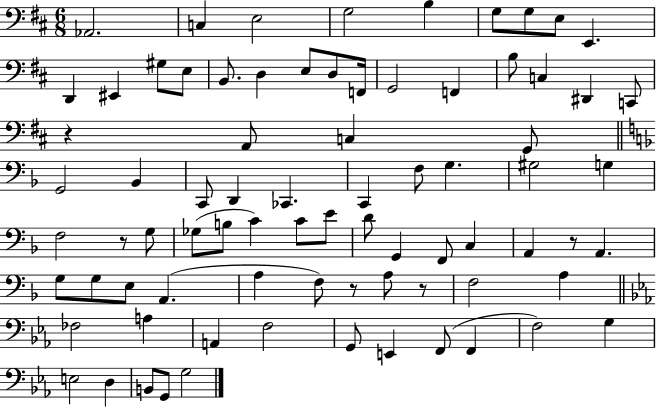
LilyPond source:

{
  \clef bass
  \numericTimeSignature
  \time 6/8
  \key d \major
  aes,2. | c4 e2 | g2 b4 | g8 g8 e8 e,4. | \break d,4 eis,4 gis8 e8 | b,8. d4 e8 d8 f,16 | g,2 f,4 | b8 c4 dis,4 c,8 | \break r4 a,8 c4 g,8 | \bar "||" \break \key d \minor g,2 bes,4 | c,8 d,4 ces,4. | c,4 f8 g4. | gis2 g4 | \break f2 r8 g8 | ges8( b8 c'4) c'8 e'8 | d'8 g,4 f,8 c4 | a,4 r8 a,4. | \break g8 g8 e8 a,4.( | a4 f8) r8 a8 r8 | f2 a4 | \bar "||" \break \key c \minor fes2 a4 | a,4 f2 | g,8 e,4 f,8( f,4 | f2) g4 | \break e2 d4 | b,8 g,8 g2 | \bar "|."
}